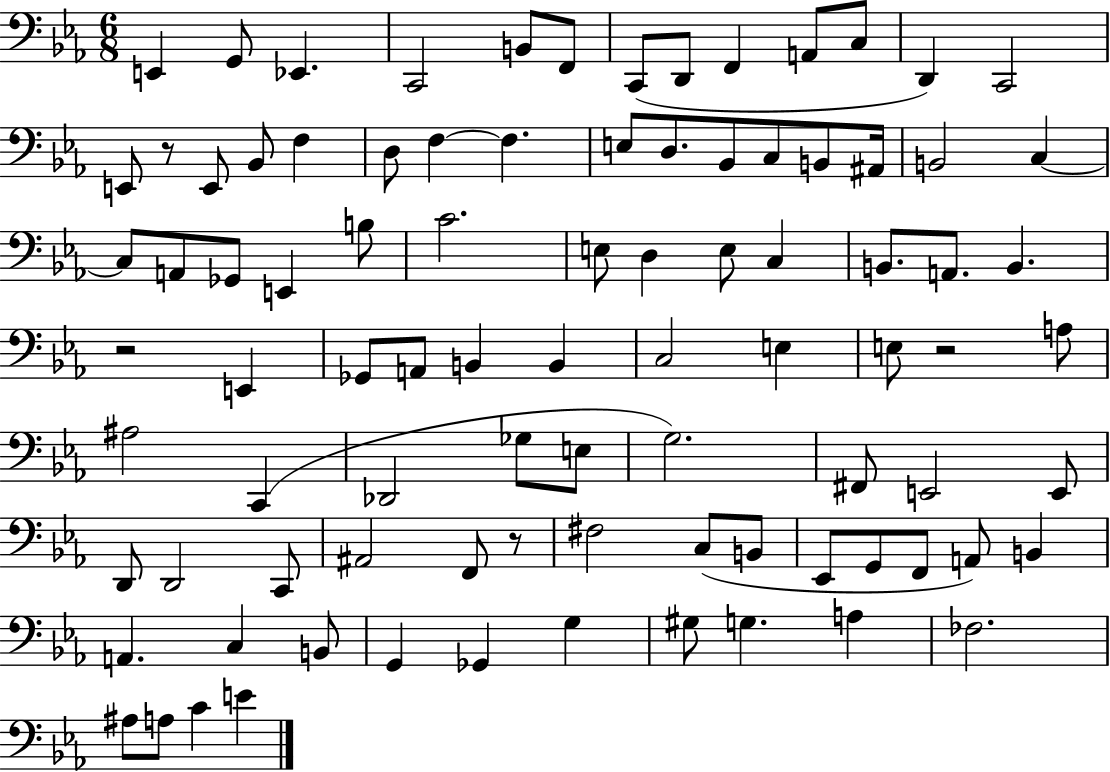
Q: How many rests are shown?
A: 4